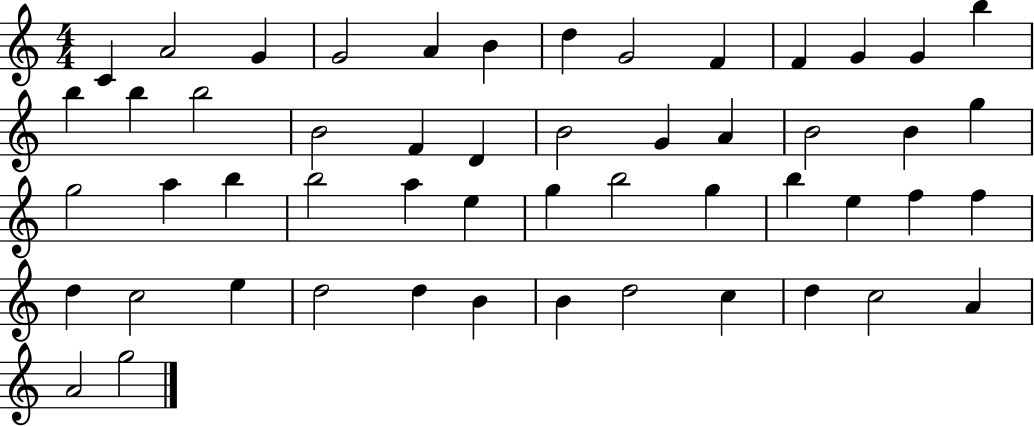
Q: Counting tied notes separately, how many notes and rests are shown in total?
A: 52